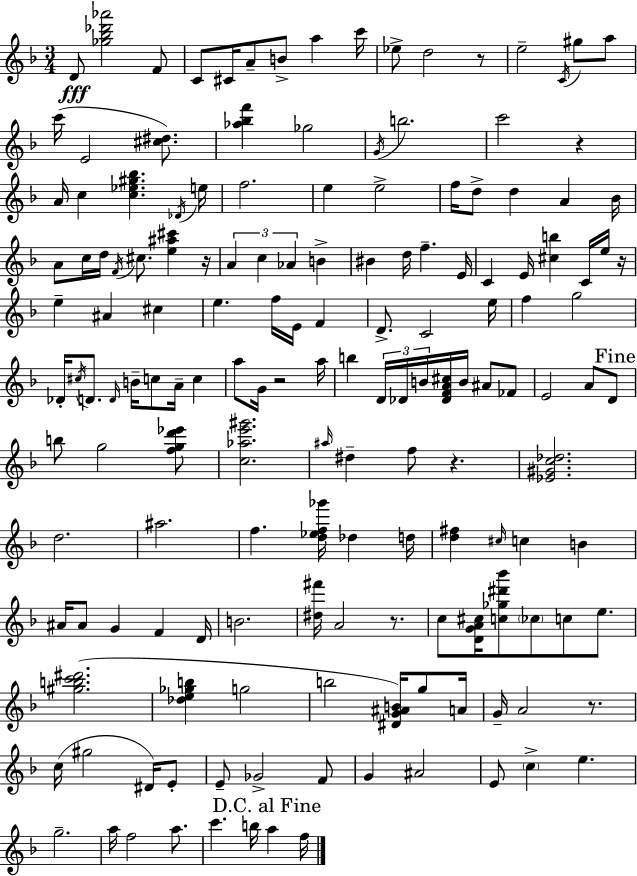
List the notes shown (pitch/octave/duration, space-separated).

D4/e [Gb5,Bb5,Db6,Ab6]/h F4/e C4/e C#4/s A4/e B4/e A5/q C6/s Eb5/e D5/h R/e E5/h {C4/s} G#5/e A5/e C6/s E4/h [C#5,D#5]/e. [Ab5,Bb5,F6]/q Gb5/h {G4/s} B5/h. C6/h R/q A4/s C5/q [C5,Eb5,G#5,Bb5]/q. {Db4/s} E5/s F5/h. E5/q E5/h F5/s D5/e D5/q A4/q Bb4/s A4/e C5/s D5/s {F4/s} C#5/e. [E5,A#5,C#6]/q R/s 3(A4/q C5/q Ab4/q) B4/q B#4/q D5/s F5/q. E4/s C4/q E4/s [C#5,B5]/q C4/s E5/s R/s E5/q A#4/q C#5/q E5/q. F5/s E4/s F4/q D4/e. C4/h E5/s F5/q G5/h Db4/s {C#5/s} D4/e. {D4/s} B4/s C5/e A4/s C5/q A5/e G4/s R/h A5/s B5/q 3(D4/s Db4/s B4/s) [Db4,F4,A4,C#5]/s B4/s A#4/e Fb4/e E4/h A4/e D4/e B5/e G5/h [F5,G5,D6,Eb6]/e [C5,Ab5,E6,G#6]/h. {A#5/s} D#5/q F5/e R/q. [Eb4,G#4,C5,Db5]/h. D5/h. A#5/h. F5/q. [D5,Eb5,F5,Gb6]/s Db5/q D5/s [D5,F#5]/q {C#5/s} C5/q B4/q A#4/s A#4/e G4/q F4/q D4/s B4/h. [D#5,F#6]/s A4/h R/e. C5/e [D4,G4,A4,C#5]/s [C5,Gb5,D#6,Bb6]/e Cb5/e C5/e E5/e. [G#5,B5,C6,D#6]/h. [Db5,E5,Gb5,B5]/q G5/h B5/h [D#4,G4,A#4,B4]/s G5/e A4/s G4/s A4/h R/e. C5/s G#5/h D#4/s E4/e E4/e Gb4/h F4/e G4/q A#4/h E4/e C5/q E5/q. G5/h. A5/s F5/h A5/e. C6/q. B5/s A5/q F5/s